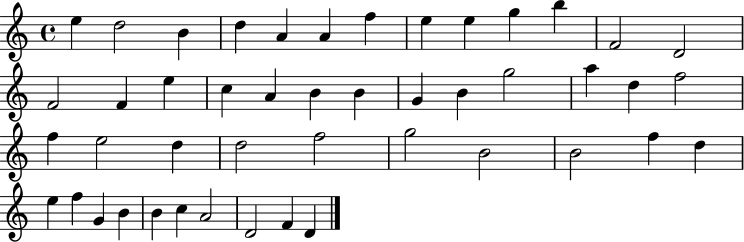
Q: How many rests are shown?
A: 0